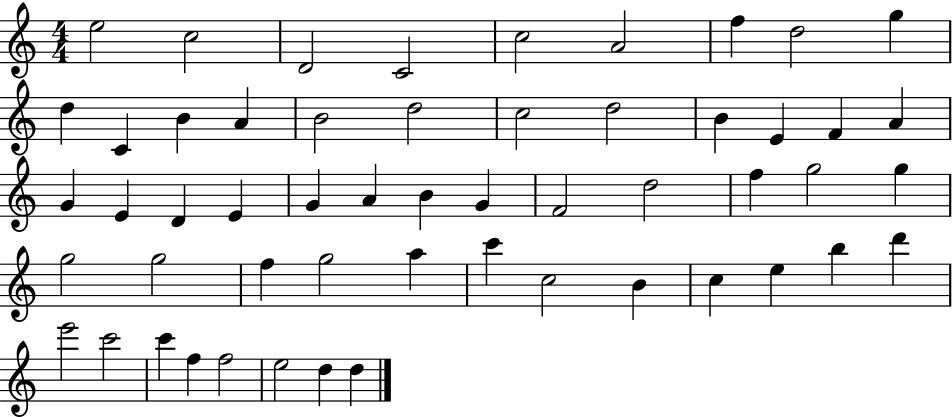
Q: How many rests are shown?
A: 0